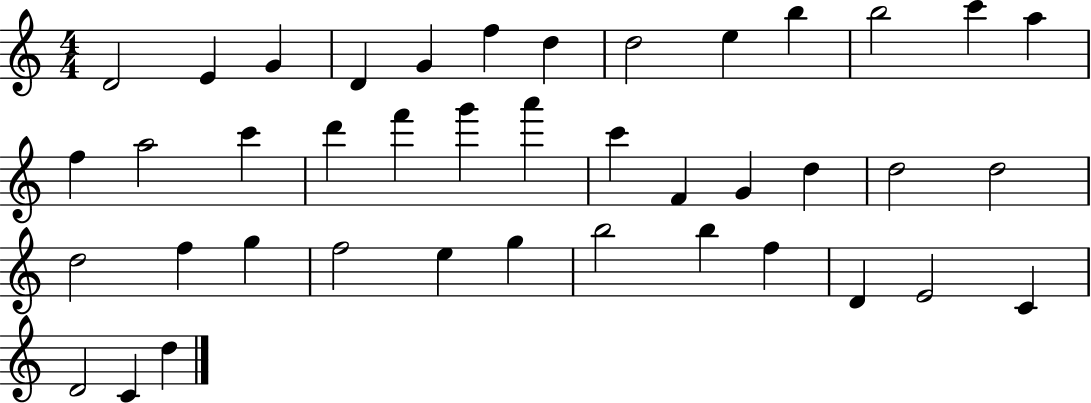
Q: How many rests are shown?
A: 0